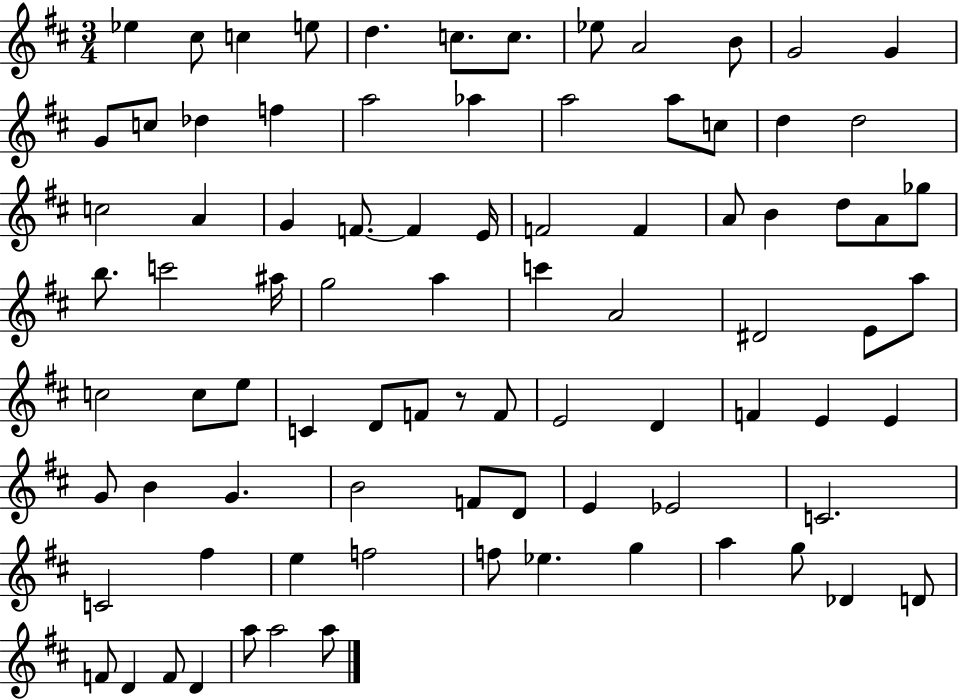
Eb5/q C#5/e C5/q E5/e D5/q. C5/e. C5/e. Eb5/e A4/h B4/e G4/h G4/q G4/e C5/e Db5/q F5/q A5/h Ab5/q A5/h A5/e C5/e D5/q D5/h C5/h A4/q G4/q F4/e. F4/q E4/s F4/h F4/q A4/e B4/q D5/e A4/e Gb5/e B5/e. C6/h A#5/s G5/h A5/q C6/q A4/h D#4/h E4/e A5/e C5/h C5/e E5/e C4/q D4/e F4/e R/e F4/e E4/h D4/q F4/q E4/q E4/q G4/e B4/q G4/q. B4/h F4/e D4/e E4/q Eb4/h C4/h. C4/h F#5/q E5/q F5/h F5/e Eb5/q. G5/q A5/q G5/e Db4/q D4/e F4/e D4/q F4/e D4/q A5/e A5/h A5/e